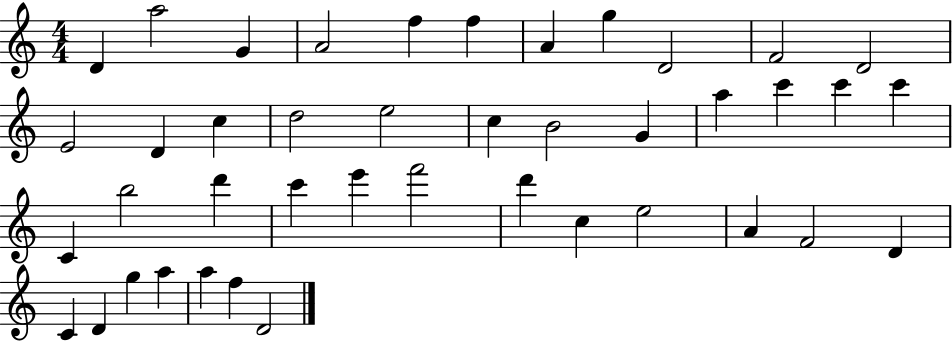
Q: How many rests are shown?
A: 0